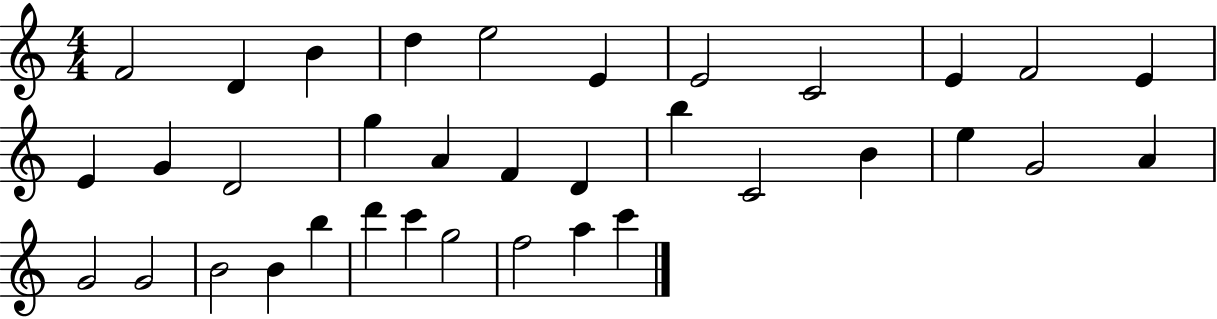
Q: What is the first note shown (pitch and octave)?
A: F4